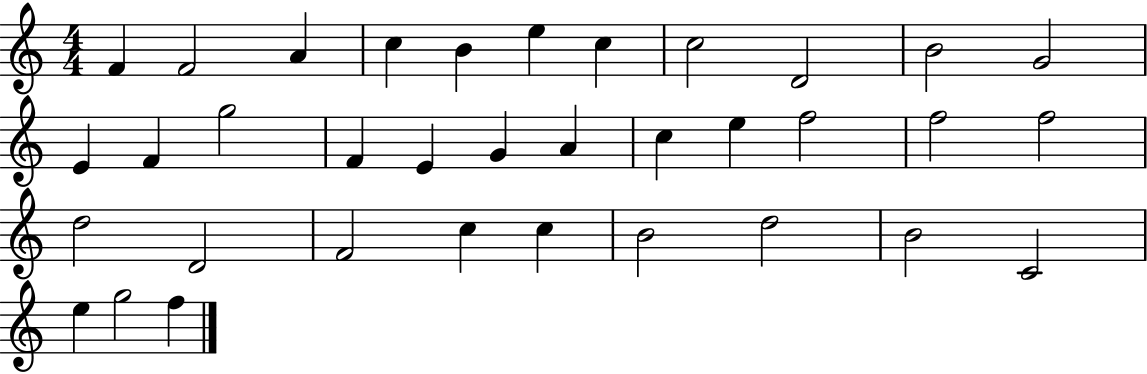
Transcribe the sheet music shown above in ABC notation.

X:1
T:
M:4/4
L:1/8
K:C
F2 F4 A2 | c2 B2 e2 c2 | c4 D4 | B4 G4 |
E2 F2 g4 | F2 E2 G2 A2 | c2 e2 f4 | f4 f4 |
d4 D4 | F4 c2 c2 | B4 d4 | B4 C4 |
e2 g4 f2 |]